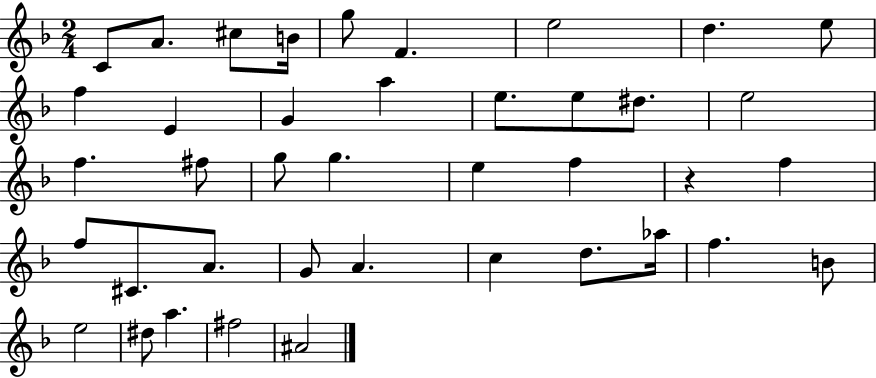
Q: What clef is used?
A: treble